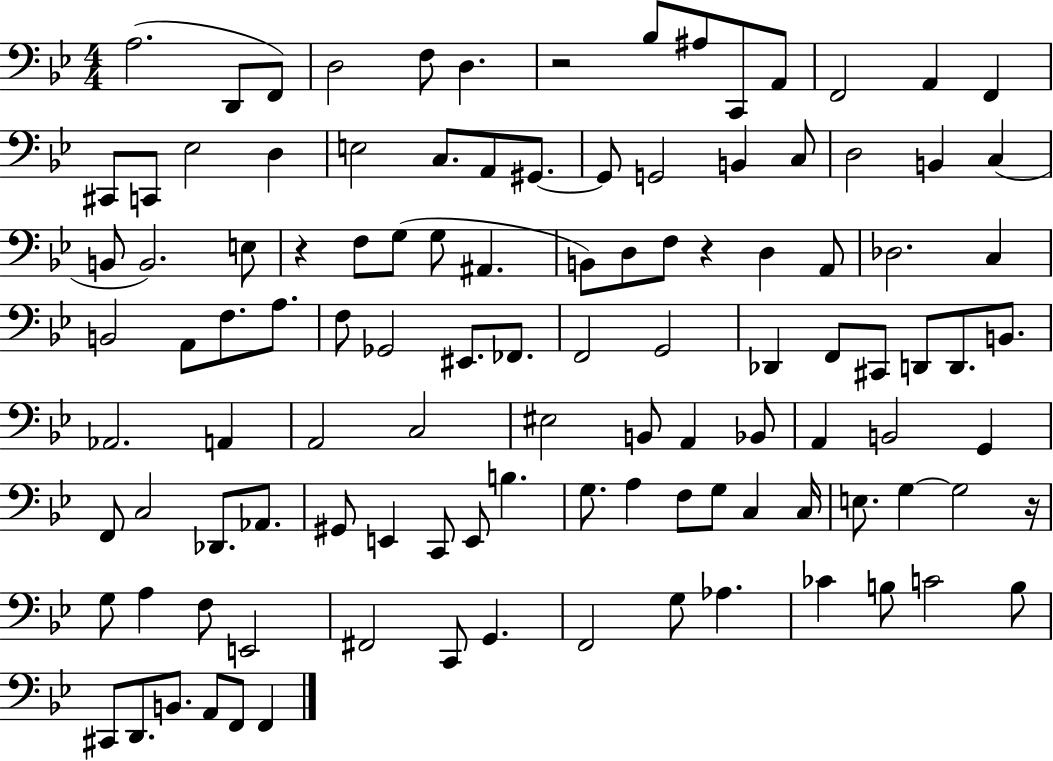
A3/h. D2/e F2/e D3/h F3/e D3/q. R/h Bb3/e A#3/e C2/e A2/e F2/h A2/q F2/q C#2/e C2/e Eb3/h D3/q E3/h C3/e. A2/e G#2/e. G#2/e G2/h B2/q C3/e D3/h B2/q C3/q B2/e B2/h. E3/e R/q F3/e G3/e G3/e A#2/q. B2/e D3/e F3/e R/q D3/q A2/e Db3/h. C3/q B2/h A2/e F3/e. A3/e. F3/e Gb2/h E#2/e. Fb2/e. F2/h G2/h Db2/q F2/e C#2/e D2/e D2/e. B2/e. Ab2/h. A2/q A2/h C3/h E#3/h B2/e A2/q Bb2/e A2/q B2/h G2/q F2/e C3/h Db2/e. Ab2/e. G#2/e E2/q C2/e E2/e B3/q. G3/e. A3/q F3/e G3/e C3/q C3/s E3/e. G3/q G3/h R/s G3/e A3/q F3/e E2/h F#2/h C2/e G2/q. F2/h G3/e Ab3/q. Cb4/q B3/e C4/h B3/e C#2/e D2/e. B2/e. A2/e F2/e F2/q